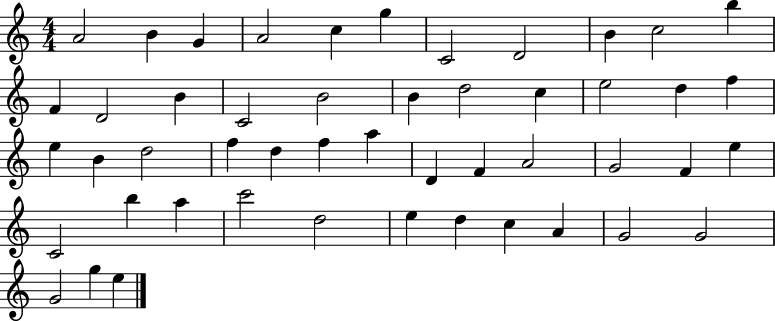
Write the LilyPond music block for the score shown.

{
  \clef treble
  \numericTimeSignature
  \time 4/4
  \key c \major
  a'2 b'4 g'4 | a'2 c''4 g''4 | c'2 d'2 | b'4 c''2 b''4 | \break f'4 d'2 b'4 | c'2 b'2 | b'4 d''2 c''4 | e''2 d''4 f''4 | \break e''4 b'4 d''2 | f''4 d''4 f''4 a''4 | d'4 f'4 a'2 | g'2 f'4 e''4 | \break c'2 b''4 a''4 | c'''2 d''2 | e''4 d''4 c''4 a'4 | g'2 g'2 | \break g'2 g''4 e''4 | \bar "|."
}